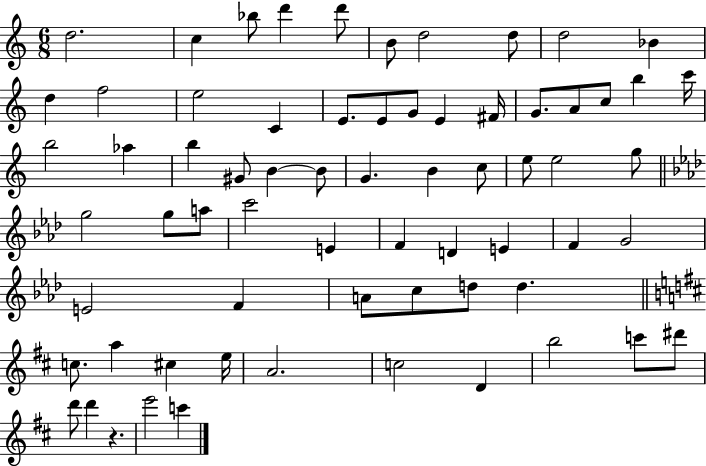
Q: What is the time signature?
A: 6/8